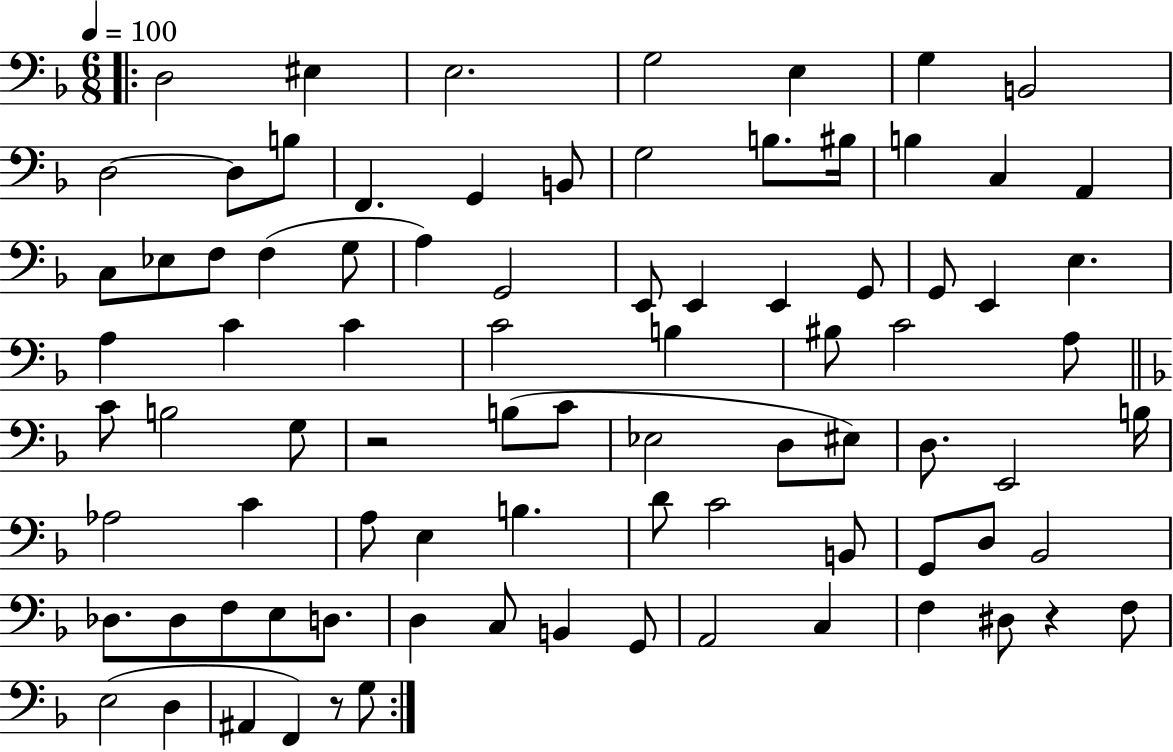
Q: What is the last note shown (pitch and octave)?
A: G3